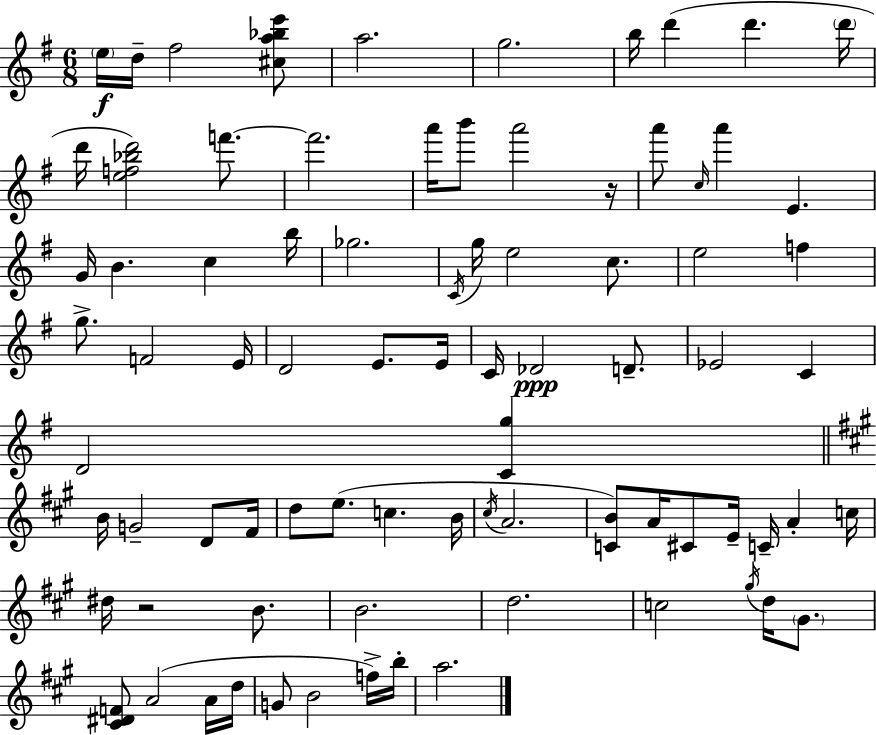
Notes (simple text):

E5/s D5/s F#5/h [C#5,A5,Bb5,E6]/e A5/h. G5/h. B5/s D6/q D6/q. D6/s D6/s [E5,F5,Bb5,D6]/h F6/e. F6/h. A6/s B6/e A6/h R/s A6/e {C5/s} A6/q E4/q. G4/s B4/q. C5/q B5/s Gb5/h. {C4/s} G5/s E5/h C5/e. E5/h F5/q G5/e. F4/h E4/s D4/h E4/e. E4/s C4/s Db4/h D4/e. Eb4/h C4/q D4/h [C4,G5]/q B4/s G4/h D4/e F#4/s D5/e E5/e. C5/q. B4/s {C#5/s} A4/h. [C4,B4]/e A4/s C#4/e E4/s C4/s A4/q C5/s D#5/s R/h B4/e. B4/h. D5/h. C5/h {G#5/s} D5/s G#4/e. [C#4,D#4,F4]/e A4/h A4/s D5/s G4/e B4/h F5/s B5/s A5/h.